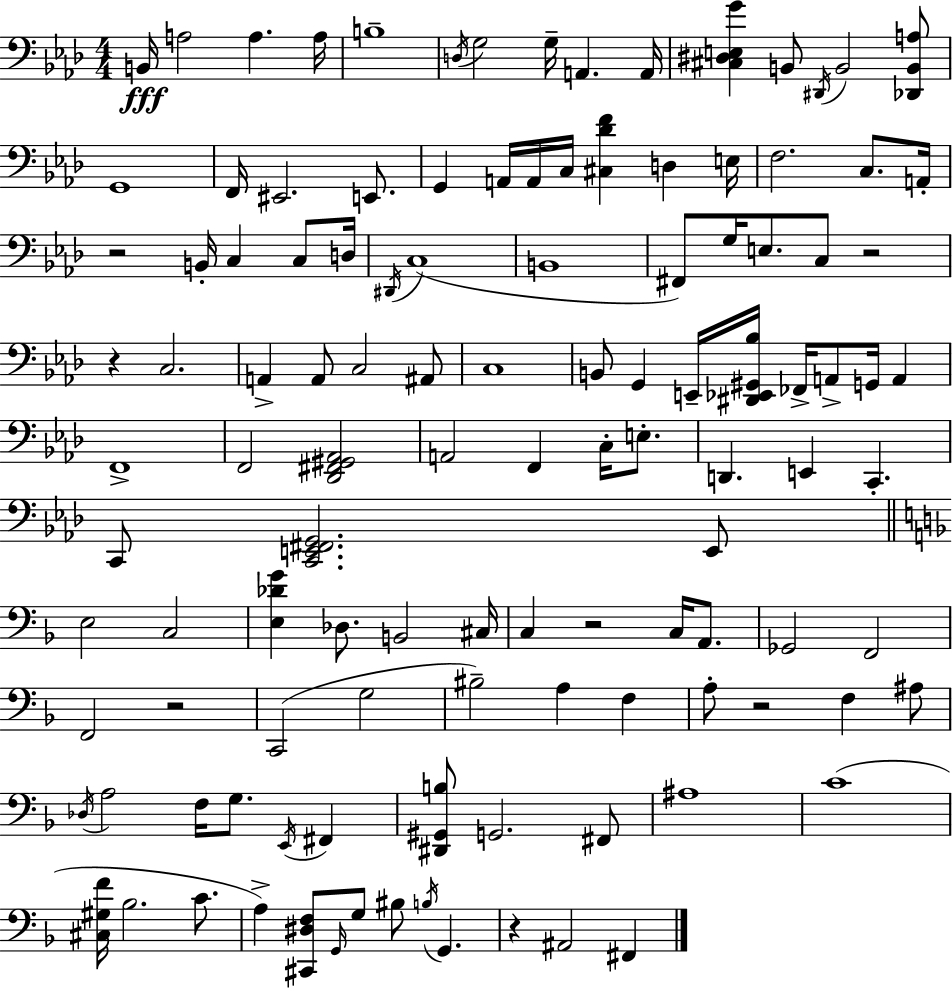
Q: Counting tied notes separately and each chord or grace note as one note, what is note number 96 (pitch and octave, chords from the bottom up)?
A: F#2